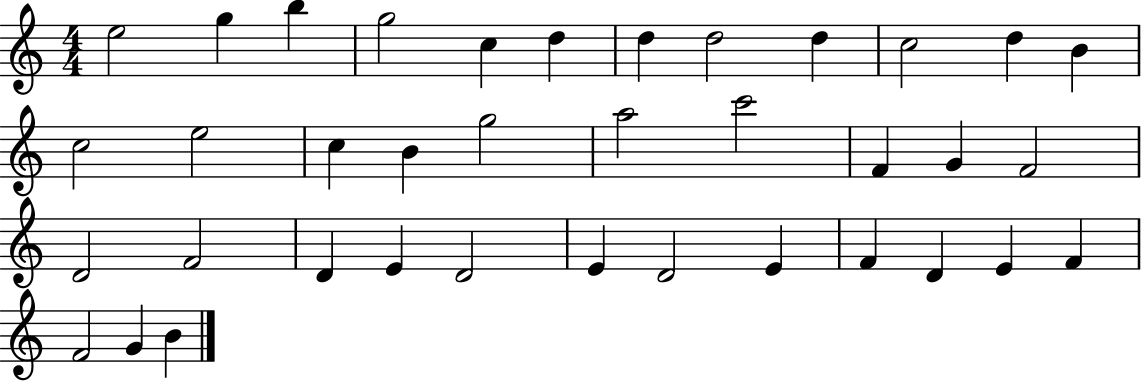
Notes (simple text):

E5/h G5/q B5/q G5/h C5/q D5/q D5/q D5/h D5/q C5/h D5/q B4/q C5/h E5/h C5/q B4/q G5/h A5/h C6/h F4/q G4/q F4/h D4/h F4/h D4/q E4/q D4/h E4/q D4/h E4/q F4/q D4/q E4/q F4/q F4/h G4/q B4/q